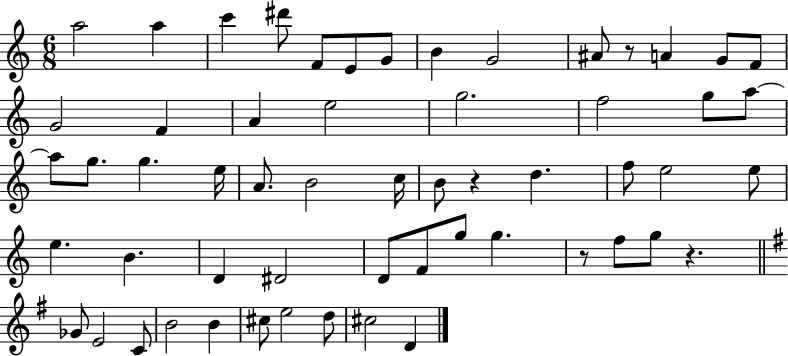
A5/h A5/q C6/q D#6/e F4/e E4/e G4/e B4/q G4/h A#4/e R/e A4/q G4/e F4/e G4/h F4/q A4/q E5/h G5/h. F5/h G5/e A5/e A5/e G5/e. G5/q. E5/s A4/e. B4/h C5/s B4/e R/q D5/q. F5/e E5/h E5/e E5/q. B4/q. D4/q D#4/h D4/e F4/e G5/e G5/q. R/e F5/e G5/e R/q. Gb4/e E4/h C4/e B4/h B4/q C#5/e E5/h D5/e C#5/h D4/q